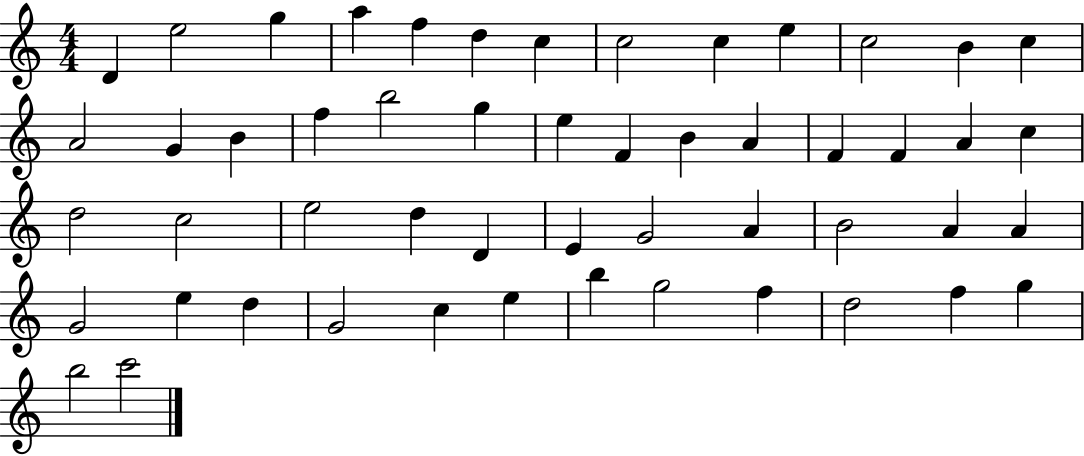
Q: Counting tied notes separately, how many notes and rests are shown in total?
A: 52